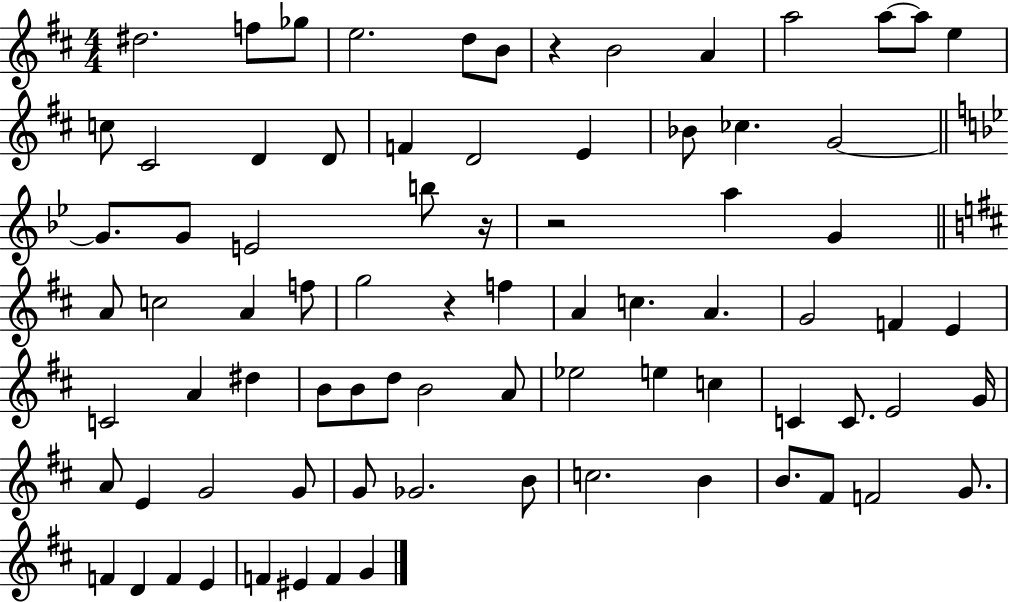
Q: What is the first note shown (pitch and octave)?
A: D#5